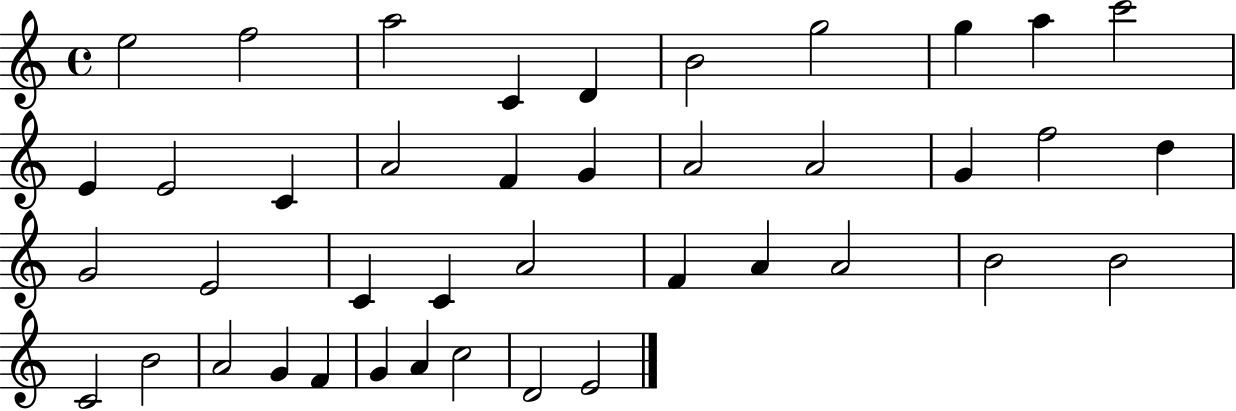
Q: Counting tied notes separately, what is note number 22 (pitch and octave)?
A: G4